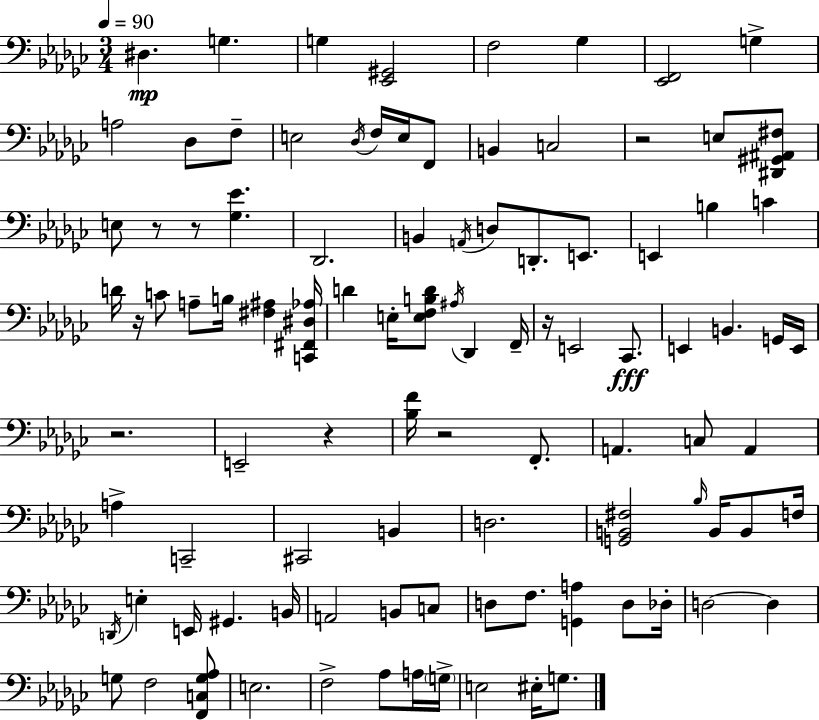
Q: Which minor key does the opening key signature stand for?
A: Eb minor